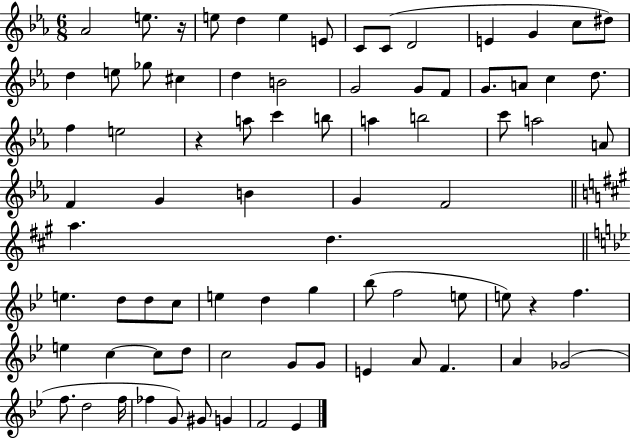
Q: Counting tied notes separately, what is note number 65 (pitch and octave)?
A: F4